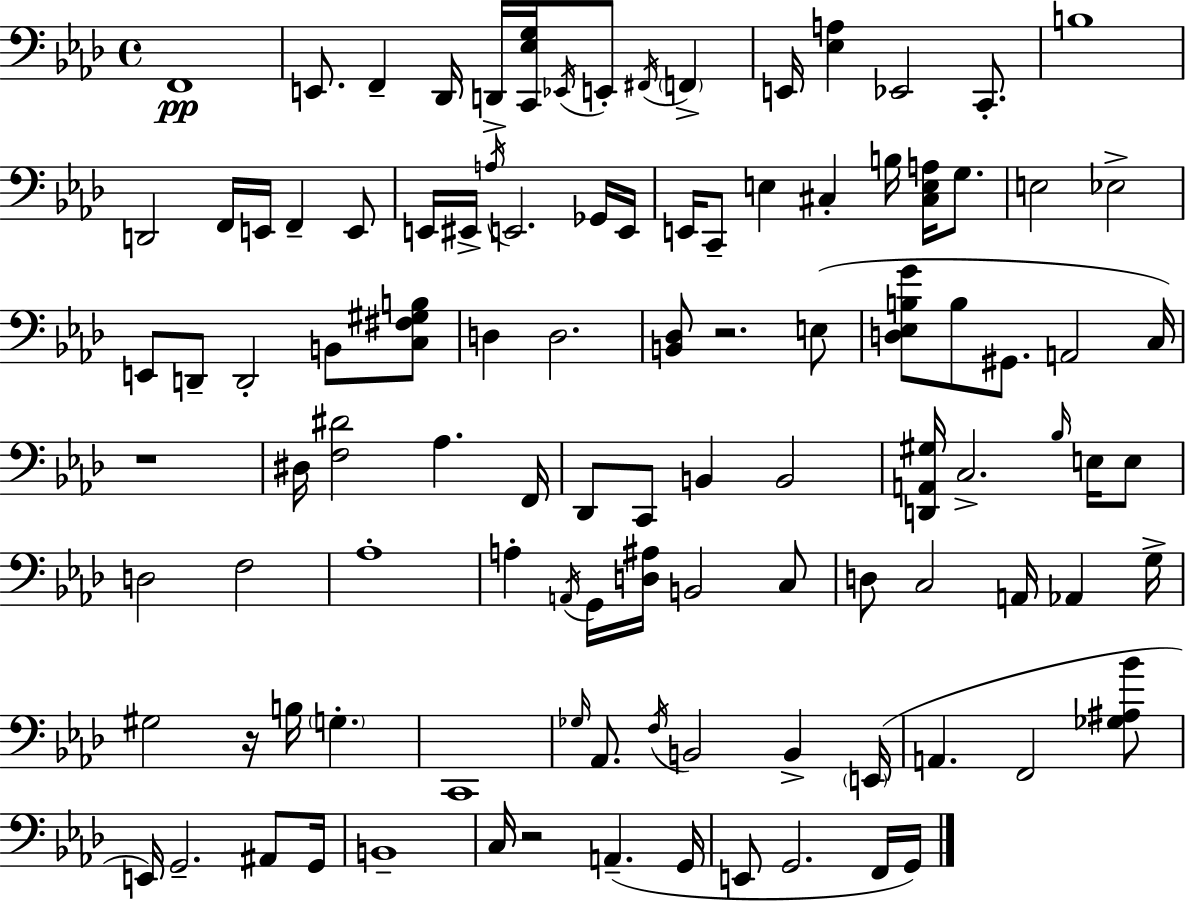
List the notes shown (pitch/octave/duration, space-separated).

F2/w E2/e. F2/q Db2/s D2/s [C2,Eb3,G3]/s {Eb2/s} E2/e {F#2/s} F2/q E2/s [Eb3,A3]/q Eb2/h C2/e. B3/w D2/h F2/s E2/s F2/q E2/e E2/s E#2/s {A3/s} E2/h. Gb2/s E2/s E2/s C2/e E3/q C#3/q B3/s [C#3,E3,A3]/s G3/e. E3/h Eb3/h E2/e D2/e D2/h B2/e [C3,F#3,G#3,B3]/e D3/q D3/h. [B2,Db3]/e R/h. E3/e [D3,Eb3,B3,G4]/e B3/e G#2/e. A2/h C3/s R/w D#3/s [F3,D#4]/h Ab3/q. F2/s Db2/e C2/e B2/q B2/h [D2,A2,G#3]/s C3/h. {Bb3/s} E3/s E3/e D3/h F3/h Ab3/w A3/q {A2/s} G2/s [D3,A#3]/s B2/h C3/e D3/e C3/h A2/s Ab2/q G3/s G#3/h R/s B3/s G3/q. C2/w {Gb3/s} Ab2/e. {F3/s} B2/h B2/q E2/s A2/q. F2/h [Gb3,A#3,Bb4]/e E2/s G2/h. A#2/e G2/s B2/w C3/s R/h A2/q. G2/s E2/e G2/h. F2/s G2/s